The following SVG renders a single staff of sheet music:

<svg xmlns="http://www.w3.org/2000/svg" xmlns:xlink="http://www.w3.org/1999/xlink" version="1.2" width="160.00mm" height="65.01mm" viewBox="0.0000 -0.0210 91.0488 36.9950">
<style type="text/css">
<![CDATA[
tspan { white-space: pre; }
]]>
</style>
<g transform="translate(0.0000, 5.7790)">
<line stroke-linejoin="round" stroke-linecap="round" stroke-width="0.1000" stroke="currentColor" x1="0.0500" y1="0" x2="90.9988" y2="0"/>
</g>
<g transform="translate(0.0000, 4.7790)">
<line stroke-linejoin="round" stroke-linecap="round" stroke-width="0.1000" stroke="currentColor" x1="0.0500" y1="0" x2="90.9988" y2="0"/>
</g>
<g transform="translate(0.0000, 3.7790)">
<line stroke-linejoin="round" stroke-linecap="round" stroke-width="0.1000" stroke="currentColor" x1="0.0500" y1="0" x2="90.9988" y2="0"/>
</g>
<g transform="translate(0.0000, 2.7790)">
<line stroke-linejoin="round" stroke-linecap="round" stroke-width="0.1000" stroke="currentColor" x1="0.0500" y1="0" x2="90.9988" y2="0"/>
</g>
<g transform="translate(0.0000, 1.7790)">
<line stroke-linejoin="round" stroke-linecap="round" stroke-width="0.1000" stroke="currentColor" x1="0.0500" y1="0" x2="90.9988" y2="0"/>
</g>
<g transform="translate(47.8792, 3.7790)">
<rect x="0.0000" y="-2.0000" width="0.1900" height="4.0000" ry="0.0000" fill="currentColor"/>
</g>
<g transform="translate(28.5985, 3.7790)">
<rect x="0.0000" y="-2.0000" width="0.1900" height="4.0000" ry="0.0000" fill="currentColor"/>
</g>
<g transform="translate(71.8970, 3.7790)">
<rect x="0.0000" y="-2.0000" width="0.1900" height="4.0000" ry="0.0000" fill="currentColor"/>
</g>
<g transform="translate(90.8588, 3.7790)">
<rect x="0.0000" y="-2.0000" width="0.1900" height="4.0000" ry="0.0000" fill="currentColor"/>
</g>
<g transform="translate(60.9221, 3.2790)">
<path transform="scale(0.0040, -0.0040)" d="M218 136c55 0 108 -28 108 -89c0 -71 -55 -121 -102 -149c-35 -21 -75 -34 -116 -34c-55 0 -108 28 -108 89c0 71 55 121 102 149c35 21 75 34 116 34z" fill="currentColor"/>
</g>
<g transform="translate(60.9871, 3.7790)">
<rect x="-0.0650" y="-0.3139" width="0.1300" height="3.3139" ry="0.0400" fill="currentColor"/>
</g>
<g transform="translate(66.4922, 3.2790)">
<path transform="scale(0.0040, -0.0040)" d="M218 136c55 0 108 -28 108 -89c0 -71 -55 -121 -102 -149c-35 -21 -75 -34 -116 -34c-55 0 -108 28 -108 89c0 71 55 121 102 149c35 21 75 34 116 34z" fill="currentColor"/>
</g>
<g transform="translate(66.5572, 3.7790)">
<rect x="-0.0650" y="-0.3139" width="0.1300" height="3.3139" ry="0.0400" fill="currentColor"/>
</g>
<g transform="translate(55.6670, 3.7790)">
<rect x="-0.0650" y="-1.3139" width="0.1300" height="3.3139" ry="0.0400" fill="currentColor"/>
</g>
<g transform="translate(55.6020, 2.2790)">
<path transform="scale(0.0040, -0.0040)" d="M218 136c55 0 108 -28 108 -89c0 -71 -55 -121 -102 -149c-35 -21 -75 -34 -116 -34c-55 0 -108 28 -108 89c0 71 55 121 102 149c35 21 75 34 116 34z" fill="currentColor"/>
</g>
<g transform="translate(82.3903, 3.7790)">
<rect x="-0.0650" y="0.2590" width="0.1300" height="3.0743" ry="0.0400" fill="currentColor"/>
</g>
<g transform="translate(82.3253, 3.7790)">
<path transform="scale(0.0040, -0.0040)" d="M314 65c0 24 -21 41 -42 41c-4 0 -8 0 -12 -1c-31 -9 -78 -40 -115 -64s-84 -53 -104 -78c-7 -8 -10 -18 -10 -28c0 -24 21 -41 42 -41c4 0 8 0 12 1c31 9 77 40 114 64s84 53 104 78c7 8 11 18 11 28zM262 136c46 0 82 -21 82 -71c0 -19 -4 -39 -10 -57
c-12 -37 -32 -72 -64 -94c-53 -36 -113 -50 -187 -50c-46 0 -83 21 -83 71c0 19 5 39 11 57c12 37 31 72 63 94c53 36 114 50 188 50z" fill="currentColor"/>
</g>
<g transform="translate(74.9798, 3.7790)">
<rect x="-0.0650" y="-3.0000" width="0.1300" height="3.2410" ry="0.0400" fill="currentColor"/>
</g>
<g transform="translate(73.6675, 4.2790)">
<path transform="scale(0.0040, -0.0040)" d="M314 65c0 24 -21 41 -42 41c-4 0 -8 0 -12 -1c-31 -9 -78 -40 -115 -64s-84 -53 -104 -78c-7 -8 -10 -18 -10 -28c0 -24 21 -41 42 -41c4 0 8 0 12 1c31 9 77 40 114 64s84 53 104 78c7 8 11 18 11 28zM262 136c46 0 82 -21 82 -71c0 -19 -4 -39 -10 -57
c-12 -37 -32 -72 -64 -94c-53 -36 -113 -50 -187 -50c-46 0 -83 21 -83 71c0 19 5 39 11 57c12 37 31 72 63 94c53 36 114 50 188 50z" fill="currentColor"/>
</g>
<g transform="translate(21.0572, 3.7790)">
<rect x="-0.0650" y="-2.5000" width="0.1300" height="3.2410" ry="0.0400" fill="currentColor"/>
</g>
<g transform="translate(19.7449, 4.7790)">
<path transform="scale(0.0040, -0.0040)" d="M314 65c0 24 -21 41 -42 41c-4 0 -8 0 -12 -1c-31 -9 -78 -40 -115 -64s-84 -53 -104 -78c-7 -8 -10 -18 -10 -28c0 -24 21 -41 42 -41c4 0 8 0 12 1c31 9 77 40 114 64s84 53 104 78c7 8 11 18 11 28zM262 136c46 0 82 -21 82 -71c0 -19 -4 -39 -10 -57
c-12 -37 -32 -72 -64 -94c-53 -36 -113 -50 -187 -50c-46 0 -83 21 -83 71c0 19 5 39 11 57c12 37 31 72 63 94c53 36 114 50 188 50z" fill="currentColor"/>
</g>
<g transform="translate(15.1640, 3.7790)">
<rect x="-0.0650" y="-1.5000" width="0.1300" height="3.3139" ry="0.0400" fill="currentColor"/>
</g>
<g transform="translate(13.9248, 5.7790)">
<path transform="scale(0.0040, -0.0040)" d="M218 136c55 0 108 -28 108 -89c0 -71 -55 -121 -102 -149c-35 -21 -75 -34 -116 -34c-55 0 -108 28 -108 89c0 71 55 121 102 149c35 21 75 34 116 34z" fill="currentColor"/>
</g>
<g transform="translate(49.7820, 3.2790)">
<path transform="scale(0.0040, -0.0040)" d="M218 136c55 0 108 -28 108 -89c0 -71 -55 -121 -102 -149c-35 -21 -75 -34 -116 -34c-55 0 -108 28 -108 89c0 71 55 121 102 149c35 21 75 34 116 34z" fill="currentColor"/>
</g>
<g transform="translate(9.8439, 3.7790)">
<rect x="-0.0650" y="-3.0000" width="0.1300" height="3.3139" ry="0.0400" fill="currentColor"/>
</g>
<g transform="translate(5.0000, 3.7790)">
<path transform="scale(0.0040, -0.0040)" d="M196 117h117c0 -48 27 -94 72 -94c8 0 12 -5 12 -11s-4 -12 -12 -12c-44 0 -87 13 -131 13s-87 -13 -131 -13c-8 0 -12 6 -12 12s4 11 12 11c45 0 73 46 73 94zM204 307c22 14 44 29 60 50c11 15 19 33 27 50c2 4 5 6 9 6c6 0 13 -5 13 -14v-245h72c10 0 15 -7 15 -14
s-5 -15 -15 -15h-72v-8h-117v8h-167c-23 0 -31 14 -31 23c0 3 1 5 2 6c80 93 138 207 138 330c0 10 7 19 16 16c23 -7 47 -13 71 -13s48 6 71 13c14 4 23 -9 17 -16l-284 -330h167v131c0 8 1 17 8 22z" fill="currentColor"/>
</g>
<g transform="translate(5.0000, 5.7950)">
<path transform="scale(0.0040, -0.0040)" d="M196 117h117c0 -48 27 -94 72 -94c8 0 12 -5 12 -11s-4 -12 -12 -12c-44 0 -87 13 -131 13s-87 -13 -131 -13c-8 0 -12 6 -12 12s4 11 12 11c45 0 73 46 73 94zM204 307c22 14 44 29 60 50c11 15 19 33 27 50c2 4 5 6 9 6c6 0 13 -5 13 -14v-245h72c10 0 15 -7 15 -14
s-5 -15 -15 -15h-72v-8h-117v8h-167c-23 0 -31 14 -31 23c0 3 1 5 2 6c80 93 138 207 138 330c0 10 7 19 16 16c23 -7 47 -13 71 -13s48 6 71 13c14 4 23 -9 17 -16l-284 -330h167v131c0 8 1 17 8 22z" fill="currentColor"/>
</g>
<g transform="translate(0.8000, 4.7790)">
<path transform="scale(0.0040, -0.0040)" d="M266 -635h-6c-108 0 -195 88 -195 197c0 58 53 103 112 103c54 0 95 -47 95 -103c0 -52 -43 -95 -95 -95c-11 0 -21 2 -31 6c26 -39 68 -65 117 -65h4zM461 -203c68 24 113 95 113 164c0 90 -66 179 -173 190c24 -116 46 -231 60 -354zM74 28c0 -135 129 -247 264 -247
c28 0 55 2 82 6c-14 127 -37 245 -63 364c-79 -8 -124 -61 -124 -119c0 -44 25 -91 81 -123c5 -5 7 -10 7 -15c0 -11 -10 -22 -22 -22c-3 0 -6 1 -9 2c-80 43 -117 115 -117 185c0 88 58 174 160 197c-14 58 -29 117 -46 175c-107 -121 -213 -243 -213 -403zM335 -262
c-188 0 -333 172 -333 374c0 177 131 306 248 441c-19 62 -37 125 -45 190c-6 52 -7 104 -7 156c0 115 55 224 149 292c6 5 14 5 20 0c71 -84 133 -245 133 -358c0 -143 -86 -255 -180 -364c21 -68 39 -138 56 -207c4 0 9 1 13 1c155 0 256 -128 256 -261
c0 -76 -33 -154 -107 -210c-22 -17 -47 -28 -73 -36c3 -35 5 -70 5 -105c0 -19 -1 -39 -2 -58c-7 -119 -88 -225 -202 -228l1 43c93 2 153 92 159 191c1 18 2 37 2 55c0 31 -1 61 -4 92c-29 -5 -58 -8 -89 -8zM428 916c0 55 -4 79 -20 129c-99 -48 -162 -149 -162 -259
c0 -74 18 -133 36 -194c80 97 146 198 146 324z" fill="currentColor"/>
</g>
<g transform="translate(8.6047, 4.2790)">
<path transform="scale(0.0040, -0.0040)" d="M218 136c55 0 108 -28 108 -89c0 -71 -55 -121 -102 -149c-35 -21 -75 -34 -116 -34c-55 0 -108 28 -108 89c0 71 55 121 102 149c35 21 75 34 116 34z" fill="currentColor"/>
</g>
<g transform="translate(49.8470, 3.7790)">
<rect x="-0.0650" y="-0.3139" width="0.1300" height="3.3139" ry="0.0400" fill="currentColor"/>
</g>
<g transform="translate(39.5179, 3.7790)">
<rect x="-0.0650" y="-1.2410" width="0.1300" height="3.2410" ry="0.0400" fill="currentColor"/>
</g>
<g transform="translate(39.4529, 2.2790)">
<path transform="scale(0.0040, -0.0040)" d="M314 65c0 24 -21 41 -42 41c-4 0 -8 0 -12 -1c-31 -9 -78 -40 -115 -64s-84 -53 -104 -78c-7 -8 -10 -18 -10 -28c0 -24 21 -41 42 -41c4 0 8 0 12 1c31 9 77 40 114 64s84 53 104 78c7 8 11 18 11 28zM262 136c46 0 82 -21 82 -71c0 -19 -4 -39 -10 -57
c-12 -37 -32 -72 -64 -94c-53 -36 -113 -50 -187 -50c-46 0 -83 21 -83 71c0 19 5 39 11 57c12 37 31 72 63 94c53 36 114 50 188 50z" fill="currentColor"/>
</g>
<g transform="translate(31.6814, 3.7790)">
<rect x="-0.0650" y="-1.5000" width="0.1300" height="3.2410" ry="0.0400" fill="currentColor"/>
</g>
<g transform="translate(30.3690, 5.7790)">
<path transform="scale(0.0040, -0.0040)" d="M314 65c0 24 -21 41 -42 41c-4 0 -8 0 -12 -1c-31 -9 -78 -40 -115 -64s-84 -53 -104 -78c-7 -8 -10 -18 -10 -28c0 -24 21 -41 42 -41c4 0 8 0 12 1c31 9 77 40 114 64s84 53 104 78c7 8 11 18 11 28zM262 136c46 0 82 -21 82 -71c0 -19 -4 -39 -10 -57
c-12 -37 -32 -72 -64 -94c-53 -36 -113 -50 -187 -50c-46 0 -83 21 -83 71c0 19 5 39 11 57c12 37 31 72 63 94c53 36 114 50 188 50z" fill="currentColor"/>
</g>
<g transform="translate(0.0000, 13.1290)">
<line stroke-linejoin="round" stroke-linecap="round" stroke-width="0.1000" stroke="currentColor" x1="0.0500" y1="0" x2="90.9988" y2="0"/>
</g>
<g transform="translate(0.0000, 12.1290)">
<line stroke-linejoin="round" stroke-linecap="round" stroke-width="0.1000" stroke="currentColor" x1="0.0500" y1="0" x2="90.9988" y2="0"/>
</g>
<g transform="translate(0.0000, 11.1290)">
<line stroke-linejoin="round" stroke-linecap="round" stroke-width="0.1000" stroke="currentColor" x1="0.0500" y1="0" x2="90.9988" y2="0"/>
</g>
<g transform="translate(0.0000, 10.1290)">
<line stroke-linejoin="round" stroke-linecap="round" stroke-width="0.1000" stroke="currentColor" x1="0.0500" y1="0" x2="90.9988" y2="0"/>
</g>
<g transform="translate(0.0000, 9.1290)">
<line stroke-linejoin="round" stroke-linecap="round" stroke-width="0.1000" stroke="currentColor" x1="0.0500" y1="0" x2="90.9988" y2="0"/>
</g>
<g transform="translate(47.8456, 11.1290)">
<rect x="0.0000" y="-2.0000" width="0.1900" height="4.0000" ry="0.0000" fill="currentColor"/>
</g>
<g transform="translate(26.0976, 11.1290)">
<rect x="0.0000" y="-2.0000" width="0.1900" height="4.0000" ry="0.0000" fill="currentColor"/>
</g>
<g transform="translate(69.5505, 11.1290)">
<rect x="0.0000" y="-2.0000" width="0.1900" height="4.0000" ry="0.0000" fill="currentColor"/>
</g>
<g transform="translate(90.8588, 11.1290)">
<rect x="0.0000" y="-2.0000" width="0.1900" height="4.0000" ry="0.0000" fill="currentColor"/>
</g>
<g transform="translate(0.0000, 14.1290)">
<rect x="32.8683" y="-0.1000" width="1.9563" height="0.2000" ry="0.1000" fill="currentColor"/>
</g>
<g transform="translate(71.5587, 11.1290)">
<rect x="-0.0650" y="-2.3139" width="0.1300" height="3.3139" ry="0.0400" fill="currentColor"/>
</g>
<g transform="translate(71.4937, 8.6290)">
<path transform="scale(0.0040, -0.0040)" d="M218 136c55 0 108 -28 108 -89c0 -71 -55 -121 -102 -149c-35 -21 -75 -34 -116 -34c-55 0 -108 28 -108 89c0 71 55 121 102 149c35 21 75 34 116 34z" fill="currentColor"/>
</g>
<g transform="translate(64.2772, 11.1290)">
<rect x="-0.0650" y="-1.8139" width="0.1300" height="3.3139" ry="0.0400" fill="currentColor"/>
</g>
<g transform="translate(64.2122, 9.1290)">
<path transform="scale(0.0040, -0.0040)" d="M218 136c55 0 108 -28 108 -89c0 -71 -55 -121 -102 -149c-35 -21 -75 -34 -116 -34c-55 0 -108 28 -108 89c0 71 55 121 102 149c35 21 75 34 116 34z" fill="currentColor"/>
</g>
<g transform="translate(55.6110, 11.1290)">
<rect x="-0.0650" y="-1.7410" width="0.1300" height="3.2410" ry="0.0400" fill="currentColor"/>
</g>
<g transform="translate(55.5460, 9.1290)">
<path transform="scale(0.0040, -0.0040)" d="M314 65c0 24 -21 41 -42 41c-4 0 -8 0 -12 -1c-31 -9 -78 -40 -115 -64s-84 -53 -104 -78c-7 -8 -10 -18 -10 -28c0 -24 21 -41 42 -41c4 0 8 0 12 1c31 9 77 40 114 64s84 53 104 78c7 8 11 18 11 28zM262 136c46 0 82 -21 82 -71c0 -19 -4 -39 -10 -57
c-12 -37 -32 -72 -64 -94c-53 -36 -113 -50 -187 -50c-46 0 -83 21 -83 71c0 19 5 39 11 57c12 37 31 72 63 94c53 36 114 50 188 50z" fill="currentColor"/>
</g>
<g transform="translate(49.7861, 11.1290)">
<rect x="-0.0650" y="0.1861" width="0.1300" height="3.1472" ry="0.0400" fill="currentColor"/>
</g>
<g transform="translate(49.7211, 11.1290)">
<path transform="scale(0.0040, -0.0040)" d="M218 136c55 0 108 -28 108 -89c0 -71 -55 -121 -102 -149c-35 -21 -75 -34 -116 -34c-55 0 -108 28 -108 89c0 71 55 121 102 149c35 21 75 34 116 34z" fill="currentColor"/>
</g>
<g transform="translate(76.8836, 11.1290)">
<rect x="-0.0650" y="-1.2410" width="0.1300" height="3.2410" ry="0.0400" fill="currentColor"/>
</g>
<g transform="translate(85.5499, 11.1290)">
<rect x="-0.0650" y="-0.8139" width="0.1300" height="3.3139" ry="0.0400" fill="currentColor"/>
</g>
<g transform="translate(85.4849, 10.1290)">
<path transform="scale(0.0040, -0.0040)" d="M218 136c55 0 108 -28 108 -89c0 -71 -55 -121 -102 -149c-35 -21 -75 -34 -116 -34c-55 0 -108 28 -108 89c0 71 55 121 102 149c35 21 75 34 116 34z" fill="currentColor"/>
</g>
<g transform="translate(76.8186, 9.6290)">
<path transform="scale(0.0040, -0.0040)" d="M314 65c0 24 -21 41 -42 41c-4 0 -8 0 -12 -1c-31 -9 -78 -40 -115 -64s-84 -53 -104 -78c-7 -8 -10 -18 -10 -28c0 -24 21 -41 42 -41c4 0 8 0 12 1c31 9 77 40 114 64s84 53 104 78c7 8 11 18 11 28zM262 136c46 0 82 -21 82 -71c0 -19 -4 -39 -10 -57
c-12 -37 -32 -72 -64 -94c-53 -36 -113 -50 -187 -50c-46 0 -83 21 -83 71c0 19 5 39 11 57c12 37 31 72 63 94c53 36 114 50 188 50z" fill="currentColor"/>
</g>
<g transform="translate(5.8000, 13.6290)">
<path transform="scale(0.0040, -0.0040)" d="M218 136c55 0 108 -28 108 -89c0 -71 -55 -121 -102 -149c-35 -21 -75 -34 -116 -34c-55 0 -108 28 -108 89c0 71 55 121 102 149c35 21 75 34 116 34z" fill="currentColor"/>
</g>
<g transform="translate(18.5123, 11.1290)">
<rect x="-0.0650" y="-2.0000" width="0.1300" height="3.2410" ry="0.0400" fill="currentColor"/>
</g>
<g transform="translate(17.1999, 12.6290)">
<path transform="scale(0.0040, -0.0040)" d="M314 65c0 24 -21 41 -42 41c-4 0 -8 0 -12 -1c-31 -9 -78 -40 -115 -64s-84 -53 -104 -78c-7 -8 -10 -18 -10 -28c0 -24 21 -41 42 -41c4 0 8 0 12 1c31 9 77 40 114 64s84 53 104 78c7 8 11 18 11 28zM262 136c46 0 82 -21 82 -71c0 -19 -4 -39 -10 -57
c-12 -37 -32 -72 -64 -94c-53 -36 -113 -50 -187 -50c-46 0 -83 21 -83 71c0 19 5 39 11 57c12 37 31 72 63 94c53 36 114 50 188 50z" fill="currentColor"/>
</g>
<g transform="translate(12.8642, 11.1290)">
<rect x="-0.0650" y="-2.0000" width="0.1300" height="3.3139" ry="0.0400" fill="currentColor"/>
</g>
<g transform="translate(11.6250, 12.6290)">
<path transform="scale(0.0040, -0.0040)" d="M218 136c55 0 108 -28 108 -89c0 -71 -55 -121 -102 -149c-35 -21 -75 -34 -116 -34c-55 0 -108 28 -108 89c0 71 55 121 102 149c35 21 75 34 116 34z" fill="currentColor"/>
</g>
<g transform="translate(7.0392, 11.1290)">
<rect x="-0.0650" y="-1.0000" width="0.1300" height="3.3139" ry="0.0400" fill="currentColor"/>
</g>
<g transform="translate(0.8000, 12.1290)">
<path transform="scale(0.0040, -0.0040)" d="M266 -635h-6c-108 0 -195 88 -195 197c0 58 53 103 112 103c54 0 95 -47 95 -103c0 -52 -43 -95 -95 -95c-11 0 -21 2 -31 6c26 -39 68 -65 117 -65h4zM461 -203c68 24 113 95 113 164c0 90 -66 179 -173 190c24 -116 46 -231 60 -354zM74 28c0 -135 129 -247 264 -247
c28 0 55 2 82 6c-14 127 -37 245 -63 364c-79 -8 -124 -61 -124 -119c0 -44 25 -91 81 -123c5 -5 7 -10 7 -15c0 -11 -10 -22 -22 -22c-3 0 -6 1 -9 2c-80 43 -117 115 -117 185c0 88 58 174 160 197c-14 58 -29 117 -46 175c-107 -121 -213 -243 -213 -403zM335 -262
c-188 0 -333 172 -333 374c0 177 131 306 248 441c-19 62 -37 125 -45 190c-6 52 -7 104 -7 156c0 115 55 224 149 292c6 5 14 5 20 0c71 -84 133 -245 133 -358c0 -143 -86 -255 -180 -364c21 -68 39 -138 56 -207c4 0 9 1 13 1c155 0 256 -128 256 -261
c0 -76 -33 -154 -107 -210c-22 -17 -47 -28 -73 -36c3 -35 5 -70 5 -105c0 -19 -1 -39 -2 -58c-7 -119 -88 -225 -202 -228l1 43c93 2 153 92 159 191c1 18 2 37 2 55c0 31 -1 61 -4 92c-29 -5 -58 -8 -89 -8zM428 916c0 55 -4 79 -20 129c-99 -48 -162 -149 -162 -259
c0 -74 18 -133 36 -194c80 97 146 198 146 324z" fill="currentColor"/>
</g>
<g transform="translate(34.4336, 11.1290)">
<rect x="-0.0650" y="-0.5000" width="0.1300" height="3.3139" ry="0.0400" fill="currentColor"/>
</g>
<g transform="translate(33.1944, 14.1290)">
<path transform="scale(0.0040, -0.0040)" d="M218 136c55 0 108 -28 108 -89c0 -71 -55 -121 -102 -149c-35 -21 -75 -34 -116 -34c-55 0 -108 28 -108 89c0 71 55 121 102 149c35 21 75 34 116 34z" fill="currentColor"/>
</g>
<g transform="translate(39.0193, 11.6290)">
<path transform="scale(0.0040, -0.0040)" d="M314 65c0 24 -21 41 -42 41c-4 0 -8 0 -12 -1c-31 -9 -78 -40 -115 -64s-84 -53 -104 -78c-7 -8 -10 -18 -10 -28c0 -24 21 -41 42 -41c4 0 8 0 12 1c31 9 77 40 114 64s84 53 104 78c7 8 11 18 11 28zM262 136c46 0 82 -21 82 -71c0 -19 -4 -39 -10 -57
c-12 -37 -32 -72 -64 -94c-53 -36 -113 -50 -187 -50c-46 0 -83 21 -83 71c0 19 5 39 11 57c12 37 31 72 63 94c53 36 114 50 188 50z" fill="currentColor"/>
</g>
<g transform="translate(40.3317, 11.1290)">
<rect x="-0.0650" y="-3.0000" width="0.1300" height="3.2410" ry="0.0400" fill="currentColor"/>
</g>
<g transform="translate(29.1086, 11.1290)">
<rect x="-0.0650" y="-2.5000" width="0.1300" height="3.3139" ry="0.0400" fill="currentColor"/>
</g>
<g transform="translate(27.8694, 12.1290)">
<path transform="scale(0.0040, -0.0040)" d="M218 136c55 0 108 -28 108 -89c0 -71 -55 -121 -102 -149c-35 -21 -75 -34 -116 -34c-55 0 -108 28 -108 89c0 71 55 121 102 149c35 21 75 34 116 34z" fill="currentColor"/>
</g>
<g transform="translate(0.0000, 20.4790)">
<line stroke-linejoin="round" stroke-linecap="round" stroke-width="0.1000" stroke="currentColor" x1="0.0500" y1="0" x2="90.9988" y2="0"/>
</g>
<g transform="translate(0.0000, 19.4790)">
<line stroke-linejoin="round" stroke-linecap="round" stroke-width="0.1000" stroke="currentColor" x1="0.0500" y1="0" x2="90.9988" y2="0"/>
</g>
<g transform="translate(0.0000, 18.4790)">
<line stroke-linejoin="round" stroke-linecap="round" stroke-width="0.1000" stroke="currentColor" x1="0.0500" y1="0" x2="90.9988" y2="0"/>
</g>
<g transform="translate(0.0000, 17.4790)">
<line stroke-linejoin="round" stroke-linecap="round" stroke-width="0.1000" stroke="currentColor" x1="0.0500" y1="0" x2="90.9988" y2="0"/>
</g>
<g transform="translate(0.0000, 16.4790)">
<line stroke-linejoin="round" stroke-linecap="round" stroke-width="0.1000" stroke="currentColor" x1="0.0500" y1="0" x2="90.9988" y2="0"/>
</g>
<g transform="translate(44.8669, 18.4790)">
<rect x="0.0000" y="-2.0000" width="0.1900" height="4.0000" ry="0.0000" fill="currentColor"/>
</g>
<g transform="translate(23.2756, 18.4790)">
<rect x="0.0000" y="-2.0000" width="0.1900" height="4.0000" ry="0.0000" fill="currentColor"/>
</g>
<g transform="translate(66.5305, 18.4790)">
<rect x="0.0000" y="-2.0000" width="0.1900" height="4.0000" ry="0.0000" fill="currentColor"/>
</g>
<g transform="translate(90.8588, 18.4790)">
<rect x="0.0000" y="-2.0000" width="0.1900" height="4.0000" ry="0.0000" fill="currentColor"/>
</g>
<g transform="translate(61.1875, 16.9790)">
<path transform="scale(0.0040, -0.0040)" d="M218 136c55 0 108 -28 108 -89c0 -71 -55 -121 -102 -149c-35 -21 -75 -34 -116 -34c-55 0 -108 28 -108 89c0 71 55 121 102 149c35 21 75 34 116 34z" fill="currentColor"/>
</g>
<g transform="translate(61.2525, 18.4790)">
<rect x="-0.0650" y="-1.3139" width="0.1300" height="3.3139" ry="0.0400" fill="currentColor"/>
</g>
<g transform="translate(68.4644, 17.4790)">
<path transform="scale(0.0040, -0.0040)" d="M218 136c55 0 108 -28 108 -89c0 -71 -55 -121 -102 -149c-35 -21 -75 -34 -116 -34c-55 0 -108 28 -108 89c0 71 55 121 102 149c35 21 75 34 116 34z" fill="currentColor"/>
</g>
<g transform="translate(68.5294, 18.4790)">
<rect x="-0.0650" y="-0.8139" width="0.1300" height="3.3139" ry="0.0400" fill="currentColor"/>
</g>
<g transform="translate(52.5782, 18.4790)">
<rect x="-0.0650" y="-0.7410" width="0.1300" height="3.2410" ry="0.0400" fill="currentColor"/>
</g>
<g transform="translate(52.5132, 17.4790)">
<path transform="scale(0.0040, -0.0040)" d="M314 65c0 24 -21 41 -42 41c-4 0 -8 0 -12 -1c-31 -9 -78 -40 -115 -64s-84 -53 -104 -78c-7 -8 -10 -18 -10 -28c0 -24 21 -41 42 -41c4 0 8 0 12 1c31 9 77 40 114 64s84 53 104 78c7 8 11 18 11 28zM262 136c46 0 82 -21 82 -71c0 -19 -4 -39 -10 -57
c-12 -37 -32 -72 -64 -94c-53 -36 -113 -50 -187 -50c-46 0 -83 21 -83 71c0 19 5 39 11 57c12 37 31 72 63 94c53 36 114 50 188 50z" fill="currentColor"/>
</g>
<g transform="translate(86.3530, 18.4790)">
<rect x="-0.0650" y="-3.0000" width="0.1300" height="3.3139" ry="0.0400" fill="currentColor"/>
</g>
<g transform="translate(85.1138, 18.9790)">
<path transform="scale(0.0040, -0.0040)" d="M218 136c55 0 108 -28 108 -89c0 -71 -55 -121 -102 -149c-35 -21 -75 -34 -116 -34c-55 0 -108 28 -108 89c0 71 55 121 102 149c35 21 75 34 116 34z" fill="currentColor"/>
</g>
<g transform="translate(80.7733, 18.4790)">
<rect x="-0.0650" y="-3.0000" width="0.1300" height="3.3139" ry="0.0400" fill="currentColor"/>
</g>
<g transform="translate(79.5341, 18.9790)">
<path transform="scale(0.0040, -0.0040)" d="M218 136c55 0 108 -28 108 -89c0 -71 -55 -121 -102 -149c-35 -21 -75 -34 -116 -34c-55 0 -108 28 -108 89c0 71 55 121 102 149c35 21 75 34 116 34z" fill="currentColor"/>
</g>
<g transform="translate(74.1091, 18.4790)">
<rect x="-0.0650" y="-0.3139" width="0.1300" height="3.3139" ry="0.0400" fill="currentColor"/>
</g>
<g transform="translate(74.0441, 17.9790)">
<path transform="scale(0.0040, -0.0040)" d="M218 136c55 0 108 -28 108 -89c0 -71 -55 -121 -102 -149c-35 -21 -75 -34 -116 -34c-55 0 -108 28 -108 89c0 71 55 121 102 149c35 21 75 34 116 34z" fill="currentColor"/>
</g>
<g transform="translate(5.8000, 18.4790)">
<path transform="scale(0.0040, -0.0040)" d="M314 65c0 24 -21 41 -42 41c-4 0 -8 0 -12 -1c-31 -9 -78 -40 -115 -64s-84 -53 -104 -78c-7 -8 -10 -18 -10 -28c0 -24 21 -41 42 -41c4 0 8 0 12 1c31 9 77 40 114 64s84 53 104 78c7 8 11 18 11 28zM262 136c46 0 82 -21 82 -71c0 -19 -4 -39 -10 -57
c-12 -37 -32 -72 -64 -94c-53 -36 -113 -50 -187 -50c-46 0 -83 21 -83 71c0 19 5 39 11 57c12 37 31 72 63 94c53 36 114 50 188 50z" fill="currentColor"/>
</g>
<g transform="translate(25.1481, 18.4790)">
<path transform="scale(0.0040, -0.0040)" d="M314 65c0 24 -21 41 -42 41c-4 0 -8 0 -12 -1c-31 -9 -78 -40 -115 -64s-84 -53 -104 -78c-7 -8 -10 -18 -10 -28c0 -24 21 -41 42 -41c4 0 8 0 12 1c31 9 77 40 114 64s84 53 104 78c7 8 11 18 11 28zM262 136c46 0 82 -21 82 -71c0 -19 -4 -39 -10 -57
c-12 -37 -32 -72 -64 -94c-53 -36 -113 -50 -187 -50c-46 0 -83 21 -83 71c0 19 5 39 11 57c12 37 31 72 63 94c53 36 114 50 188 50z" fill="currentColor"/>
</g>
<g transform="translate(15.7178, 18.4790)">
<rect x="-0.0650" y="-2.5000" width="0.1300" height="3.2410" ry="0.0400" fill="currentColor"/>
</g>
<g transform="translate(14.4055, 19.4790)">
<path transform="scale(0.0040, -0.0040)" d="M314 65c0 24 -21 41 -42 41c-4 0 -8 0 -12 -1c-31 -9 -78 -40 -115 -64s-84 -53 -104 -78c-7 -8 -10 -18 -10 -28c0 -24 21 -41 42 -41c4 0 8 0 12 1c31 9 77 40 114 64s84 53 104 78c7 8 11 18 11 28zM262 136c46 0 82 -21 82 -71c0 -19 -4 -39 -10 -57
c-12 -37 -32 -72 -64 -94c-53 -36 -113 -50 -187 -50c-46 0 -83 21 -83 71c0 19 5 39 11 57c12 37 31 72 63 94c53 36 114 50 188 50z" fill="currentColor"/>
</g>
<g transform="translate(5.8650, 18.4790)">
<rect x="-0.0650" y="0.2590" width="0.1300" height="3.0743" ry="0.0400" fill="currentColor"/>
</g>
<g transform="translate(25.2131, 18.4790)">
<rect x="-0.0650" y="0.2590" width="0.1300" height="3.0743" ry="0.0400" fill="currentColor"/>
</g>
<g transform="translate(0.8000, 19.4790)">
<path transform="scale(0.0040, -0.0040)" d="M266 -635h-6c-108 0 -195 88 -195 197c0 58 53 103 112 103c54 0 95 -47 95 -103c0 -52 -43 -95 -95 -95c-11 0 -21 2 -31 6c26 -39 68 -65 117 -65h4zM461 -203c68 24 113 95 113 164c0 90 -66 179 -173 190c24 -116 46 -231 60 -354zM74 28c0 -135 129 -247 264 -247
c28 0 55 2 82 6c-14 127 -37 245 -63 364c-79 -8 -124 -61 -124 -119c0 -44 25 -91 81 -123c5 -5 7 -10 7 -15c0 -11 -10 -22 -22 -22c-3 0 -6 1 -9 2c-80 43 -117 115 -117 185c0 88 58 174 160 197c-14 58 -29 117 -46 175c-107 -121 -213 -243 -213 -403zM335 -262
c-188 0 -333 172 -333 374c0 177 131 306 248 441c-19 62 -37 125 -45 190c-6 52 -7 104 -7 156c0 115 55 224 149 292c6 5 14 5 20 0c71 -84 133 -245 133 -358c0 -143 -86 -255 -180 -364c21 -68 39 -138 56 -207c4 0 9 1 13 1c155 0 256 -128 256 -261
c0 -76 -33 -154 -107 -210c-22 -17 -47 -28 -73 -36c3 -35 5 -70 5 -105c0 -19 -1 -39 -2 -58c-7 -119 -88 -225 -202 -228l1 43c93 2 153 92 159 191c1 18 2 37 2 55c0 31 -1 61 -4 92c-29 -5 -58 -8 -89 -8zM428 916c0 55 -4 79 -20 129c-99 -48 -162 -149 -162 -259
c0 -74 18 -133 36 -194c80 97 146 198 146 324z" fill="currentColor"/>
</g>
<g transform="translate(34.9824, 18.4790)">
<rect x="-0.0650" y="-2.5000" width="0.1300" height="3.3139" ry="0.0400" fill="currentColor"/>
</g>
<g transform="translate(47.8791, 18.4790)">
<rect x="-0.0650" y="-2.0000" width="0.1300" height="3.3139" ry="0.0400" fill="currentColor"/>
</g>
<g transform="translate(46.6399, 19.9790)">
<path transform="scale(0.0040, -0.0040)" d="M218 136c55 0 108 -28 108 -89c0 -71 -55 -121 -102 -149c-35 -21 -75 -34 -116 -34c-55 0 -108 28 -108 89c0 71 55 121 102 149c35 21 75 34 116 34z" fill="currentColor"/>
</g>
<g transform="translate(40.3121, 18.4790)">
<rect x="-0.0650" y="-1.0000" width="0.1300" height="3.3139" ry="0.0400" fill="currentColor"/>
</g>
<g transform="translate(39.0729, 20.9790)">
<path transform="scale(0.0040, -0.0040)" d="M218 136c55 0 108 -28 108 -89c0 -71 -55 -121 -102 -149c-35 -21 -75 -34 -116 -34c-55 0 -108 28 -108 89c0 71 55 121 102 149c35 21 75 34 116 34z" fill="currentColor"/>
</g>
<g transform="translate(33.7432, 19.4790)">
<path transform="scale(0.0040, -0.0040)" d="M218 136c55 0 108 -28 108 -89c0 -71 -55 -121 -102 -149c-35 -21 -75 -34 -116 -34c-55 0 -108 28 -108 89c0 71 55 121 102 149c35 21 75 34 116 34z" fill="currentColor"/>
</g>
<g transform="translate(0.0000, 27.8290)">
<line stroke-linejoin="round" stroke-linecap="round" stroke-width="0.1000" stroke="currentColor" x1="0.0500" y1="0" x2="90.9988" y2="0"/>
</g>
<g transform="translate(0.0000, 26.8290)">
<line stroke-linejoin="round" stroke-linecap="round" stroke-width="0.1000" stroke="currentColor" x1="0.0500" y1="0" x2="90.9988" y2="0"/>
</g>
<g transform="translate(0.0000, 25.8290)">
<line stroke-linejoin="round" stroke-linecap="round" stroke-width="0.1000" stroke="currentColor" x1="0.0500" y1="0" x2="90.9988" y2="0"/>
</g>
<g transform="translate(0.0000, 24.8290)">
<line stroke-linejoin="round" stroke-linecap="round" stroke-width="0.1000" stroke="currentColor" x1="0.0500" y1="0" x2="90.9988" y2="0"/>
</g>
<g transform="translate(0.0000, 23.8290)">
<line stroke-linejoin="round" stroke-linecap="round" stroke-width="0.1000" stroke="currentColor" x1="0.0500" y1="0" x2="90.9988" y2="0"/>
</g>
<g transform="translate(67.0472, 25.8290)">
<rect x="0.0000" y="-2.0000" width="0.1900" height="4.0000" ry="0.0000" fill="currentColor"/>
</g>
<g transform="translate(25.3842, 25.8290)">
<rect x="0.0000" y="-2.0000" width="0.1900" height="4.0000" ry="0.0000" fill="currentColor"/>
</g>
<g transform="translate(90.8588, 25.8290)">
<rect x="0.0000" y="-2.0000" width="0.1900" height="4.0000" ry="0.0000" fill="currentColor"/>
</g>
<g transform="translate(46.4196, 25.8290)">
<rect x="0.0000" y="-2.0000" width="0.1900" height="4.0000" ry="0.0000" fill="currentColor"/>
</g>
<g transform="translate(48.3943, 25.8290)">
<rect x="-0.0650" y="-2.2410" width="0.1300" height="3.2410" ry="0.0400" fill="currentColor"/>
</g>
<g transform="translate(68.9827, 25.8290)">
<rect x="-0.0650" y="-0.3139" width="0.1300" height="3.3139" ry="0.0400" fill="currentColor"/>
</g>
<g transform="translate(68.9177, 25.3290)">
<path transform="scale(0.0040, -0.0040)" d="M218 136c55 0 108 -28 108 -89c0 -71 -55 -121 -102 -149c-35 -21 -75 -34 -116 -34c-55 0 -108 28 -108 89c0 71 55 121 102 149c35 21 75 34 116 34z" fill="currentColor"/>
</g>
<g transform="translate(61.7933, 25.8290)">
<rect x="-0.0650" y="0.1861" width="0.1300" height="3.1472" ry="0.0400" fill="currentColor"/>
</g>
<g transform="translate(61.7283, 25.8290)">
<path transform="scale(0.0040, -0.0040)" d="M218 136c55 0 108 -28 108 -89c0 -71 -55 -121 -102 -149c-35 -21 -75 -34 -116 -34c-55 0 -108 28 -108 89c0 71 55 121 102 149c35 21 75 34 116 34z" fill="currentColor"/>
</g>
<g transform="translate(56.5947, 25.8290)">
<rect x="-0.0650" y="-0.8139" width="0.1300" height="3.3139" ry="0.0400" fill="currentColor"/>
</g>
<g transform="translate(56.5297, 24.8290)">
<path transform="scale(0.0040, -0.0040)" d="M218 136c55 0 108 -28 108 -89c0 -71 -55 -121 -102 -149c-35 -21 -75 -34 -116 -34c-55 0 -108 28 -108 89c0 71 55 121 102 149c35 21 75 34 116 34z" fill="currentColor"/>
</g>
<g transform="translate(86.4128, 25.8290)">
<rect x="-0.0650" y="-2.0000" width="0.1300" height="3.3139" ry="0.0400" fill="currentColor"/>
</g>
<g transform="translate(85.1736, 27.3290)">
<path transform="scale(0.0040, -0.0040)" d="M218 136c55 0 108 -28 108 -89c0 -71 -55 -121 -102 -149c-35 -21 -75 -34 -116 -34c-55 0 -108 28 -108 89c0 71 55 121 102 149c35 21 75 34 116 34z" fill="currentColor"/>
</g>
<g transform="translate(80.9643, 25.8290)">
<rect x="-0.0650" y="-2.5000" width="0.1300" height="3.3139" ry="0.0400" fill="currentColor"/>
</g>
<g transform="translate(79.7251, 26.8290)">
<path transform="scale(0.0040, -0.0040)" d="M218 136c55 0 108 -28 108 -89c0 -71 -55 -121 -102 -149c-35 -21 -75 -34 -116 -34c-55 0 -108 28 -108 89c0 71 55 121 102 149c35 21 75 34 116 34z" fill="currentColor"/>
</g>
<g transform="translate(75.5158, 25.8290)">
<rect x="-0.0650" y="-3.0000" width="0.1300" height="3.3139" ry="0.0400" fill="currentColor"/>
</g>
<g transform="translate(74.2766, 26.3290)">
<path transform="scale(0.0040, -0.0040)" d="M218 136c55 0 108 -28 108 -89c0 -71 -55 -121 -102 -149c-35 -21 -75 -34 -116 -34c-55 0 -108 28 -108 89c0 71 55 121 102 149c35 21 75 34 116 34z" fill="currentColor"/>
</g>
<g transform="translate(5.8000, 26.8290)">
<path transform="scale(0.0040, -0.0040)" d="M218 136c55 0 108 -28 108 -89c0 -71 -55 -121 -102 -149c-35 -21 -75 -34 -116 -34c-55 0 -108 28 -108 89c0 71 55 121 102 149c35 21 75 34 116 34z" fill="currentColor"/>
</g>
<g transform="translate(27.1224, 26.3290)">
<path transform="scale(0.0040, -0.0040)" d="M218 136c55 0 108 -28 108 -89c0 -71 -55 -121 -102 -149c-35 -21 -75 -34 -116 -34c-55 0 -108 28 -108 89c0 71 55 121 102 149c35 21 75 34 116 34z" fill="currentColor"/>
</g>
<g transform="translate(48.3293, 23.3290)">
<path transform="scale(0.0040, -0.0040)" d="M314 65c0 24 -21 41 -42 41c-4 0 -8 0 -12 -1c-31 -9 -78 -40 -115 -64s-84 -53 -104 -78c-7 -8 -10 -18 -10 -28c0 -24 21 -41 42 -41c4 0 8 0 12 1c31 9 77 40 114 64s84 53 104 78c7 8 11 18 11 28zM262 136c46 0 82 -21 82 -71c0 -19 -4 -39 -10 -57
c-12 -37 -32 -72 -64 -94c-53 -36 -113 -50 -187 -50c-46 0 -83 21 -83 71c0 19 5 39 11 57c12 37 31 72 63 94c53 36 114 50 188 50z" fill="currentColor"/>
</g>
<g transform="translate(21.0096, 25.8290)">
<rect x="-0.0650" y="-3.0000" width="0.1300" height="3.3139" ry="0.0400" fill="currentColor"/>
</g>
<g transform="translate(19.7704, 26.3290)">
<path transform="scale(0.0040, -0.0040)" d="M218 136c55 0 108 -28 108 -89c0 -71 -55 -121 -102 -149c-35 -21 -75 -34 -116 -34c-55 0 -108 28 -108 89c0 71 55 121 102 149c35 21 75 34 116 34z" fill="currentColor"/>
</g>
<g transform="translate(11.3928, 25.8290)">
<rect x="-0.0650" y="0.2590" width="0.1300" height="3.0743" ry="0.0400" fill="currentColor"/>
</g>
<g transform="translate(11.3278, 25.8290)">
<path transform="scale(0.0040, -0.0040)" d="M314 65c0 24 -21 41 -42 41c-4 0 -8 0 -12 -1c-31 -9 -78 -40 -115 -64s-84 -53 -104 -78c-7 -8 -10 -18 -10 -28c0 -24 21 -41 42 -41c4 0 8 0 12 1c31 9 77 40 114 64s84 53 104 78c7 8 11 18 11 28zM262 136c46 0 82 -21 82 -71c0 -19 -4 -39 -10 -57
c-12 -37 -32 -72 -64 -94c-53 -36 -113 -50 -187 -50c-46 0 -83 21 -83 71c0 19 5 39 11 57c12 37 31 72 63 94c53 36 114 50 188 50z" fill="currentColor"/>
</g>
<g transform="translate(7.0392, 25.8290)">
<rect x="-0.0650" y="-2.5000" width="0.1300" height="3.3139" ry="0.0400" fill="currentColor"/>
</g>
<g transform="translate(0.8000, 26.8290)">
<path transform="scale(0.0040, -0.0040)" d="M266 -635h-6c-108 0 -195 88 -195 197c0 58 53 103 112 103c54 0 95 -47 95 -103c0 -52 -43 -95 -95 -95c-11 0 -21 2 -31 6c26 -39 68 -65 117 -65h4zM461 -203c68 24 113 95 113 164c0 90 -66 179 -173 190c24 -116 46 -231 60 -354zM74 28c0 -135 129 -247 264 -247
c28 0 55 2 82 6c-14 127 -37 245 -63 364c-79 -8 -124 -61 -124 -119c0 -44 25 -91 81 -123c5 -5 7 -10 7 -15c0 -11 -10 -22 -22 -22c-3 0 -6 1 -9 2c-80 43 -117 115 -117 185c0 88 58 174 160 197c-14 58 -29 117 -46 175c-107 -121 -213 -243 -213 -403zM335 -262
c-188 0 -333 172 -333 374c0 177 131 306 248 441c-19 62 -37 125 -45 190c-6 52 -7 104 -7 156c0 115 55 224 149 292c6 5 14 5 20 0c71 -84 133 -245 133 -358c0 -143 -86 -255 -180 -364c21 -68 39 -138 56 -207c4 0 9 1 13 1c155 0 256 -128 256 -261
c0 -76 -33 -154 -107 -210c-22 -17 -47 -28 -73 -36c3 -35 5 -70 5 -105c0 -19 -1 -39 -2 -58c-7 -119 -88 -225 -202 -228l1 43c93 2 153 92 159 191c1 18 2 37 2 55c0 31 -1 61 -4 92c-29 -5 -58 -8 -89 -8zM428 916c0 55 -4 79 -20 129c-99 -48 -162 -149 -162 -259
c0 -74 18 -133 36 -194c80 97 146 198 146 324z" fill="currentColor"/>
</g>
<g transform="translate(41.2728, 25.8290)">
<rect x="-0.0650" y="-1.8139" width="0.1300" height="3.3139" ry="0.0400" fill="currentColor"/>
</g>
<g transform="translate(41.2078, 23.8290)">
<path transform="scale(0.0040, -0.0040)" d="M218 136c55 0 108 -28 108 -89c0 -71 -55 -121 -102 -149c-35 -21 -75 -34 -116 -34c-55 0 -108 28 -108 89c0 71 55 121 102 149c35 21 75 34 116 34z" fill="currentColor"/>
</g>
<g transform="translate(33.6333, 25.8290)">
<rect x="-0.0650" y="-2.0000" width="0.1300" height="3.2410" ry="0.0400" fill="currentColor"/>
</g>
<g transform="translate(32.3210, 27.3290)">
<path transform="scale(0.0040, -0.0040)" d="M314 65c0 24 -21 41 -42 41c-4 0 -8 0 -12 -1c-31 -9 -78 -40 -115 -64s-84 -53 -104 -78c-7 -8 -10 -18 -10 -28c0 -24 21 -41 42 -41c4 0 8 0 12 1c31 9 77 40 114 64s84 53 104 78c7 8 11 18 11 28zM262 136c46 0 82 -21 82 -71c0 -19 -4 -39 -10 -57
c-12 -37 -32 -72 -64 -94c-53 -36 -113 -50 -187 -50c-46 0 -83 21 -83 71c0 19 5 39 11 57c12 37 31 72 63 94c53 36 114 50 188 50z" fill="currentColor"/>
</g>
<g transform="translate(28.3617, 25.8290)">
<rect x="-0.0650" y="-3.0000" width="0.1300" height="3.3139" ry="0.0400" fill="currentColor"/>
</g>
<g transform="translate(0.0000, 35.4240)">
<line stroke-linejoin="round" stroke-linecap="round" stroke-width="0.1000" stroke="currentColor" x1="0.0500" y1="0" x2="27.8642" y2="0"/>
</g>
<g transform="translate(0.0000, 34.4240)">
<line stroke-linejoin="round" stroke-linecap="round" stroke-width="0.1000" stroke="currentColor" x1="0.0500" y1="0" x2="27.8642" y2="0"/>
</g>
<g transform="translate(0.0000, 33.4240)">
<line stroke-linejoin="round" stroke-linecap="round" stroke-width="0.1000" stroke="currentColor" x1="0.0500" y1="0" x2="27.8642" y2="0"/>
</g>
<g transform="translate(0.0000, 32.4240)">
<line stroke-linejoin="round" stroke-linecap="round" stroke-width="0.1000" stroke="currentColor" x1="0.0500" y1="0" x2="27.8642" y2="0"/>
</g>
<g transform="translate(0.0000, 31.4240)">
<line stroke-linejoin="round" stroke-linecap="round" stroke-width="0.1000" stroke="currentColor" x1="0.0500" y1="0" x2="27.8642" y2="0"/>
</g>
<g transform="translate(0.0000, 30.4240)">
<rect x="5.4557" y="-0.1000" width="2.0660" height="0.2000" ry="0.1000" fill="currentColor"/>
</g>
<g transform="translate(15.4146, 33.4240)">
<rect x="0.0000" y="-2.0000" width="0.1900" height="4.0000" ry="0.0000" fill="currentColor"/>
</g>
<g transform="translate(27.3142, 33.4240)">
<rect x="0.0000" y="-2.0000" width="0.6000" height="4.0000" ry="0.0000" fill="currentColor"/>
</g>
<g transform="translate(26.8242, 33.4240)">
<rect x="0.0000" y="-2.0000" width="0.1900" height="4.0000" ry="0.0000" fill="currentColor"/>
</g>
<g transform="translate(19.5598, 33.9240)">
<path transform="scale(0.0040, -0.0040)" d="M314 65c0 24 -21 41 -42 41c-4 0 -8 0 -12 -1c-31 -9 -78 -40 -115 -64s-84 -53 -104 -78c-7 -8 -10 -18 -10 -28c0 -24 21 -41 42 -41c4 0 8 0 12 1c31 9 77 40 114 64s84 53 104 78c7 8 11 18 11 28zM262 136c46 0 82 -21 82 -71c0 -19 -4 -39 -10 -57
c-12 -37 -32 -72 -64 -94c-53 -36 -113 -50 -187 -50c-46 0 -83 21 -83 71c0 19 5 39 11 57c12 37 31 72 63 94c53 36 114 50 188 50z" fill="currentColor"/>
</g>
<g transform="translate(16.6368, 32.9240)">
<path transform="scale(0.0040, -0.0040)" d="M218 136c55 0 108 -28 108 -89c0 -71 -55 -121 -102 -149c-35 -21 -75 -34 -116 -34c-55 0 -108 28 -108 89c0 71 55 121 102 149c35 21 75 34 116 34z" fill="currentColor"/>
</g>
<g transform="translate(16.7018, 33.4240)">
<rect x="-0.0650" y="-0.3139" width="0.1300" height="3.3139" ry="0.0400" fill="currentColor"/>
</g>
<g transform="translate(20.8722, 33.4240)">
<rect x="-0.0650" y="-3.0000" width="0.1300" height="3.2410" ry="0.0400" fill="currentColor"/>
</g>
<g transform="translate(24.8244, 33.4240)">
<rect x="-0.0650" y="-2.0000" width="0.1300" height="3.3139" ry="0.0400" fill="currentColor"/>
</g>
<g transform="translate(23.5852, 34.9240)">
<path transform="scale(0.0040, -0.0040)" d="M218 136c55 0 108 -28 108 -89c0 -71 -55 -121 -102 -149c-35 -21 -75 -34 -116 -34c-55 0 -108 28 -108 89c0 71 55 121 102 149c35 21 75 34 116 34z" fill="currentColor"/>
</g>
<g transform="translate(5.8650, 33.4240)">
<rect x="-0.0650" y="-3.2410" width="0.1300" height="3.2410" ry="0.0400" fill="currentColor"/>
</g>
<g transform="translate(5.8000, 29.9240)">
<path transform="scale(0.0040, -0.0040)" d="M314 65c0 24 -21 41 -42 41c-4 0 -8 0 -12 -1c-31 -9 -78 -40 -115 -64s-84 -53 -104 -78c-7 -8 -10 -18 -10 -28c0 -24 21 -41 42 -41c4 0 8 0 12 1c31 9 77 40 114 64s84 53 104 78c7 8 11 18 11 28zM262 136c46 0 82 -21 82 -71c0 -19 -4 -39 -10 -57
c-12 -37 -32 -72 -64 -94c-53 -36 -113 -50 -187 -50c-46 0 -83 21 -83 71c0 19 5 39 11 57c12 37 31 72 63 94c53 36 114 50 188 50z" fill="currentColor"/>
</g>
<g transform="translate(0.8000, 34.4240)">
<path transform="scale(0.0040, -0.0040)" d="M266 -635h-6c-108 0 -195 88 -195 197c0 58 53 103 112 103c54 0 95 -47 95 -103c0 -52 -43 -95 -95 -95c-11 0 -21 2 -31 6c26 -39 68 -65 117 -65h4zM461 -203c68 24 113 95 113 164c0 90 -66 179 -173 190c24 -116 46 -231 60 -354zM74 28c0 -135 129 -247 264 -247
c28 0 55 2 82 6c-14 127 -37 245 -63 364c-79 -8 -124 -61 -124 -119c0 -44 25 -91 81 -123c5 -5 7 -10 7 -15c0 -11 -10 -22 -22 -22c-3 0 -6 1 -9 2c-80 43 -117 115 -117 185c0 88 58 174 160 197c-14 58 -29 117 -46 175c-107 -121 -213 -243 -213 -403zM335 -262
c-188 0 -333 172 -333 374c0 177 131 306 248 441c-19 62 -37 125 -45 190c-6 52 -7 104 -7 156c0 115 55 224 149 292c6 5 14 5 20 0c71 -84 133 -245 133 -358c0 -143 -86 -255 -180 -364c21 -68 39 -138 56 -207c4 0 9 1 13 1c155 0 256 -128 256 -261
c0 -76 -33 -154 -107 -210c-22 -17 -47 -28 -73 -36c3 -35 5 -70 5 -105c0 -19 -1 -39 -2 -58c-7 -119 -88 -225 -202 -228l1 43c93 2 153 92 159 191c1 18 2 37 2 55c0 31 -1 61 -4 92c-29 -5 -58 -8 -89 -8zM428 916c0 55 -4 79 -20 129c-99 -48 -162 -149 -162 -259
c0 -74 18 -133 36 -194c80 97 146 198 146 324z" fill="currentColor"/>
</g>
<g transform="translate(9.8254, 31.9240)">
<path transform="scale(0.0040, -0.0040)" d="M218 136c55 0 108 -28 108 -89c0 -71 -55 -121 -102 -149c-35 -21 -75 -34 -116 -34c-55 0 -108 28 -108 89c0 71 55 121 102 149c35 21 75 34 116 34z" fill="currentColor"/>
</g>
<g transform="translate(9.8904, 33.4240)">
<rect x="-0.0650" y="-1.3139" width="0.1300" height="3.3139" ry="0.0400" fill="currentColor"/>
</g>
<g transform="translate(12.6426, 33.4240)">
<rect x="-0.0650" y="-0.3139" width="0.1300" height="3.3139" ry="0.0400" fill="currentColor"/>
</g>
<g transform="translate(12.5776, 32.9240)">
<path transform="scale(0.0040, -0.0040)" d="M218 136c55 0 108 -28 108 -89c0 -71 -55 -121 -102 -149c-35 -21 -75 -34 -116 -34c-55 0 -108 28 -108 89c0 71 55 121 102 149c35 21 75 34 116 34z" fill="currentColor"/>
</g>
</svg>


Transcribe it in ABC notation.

X:1
T:
M:4/4
L:1/8
K:C
A2 E2 G4 | E4 e4 | c2 e2 c2 c2 | A4 B4 |
D2 F2 F4 | G2 C2 A4 | B2 f4 f2 | g2 e4 d2 |
B4 G4 | B4 G2 D2 | F2 d4 e2 | d2 c2 A2 A2 |
G2 B4 A2 | A2 F4 f2 | g4 d2 B2 | c2 A2 G2 F2 |
b4 e2 c2 | c2 A4 F2 |]